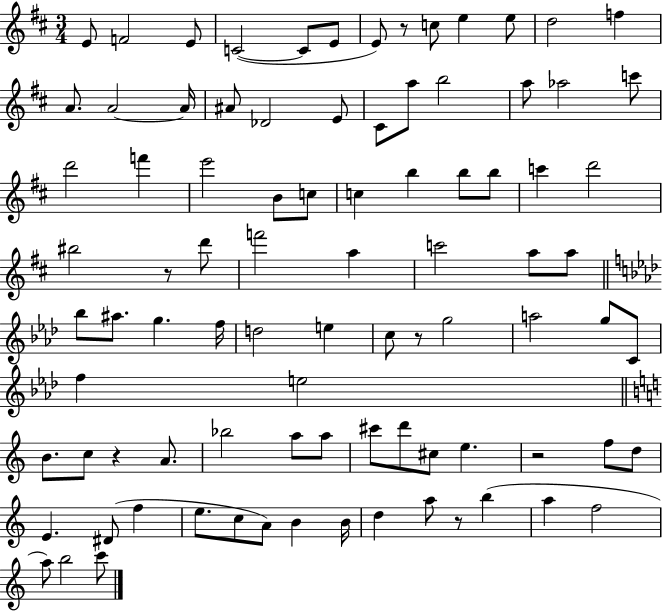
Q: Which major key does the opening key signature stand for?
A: D major